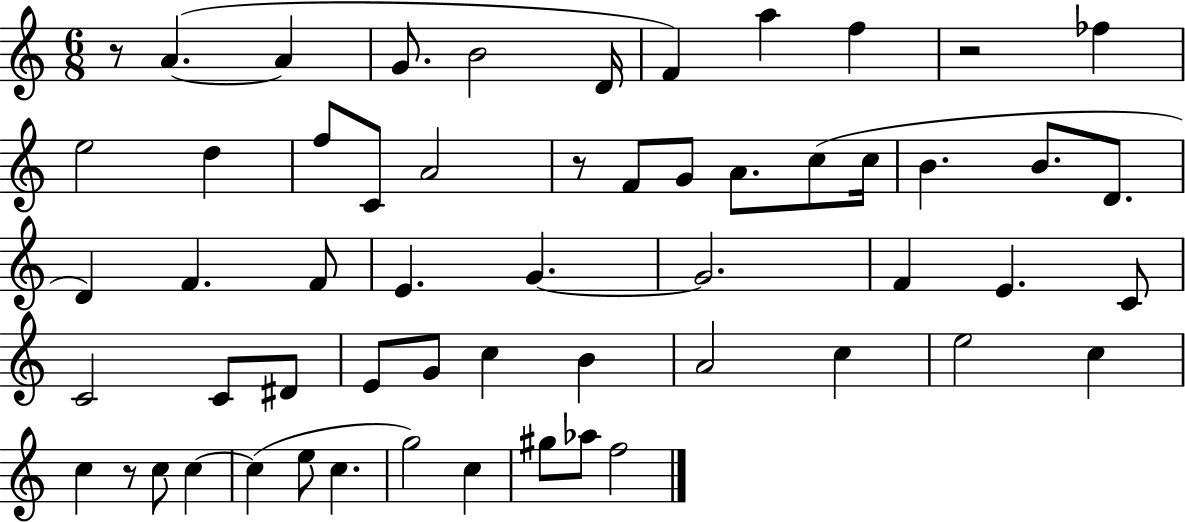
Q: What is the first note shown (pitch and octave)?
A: A4